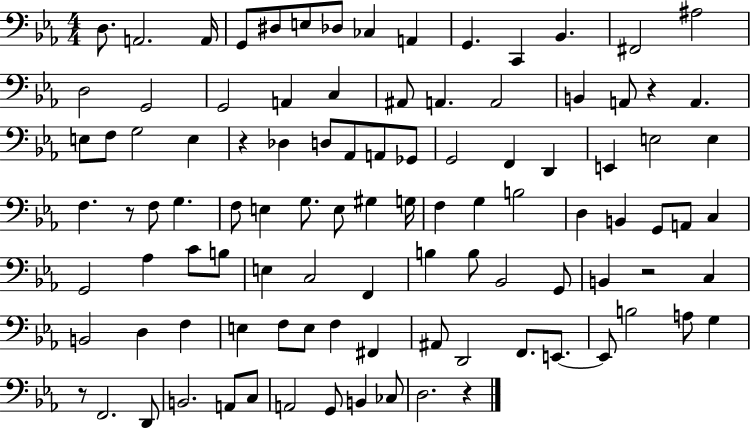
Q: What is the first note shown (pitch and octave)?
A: D3